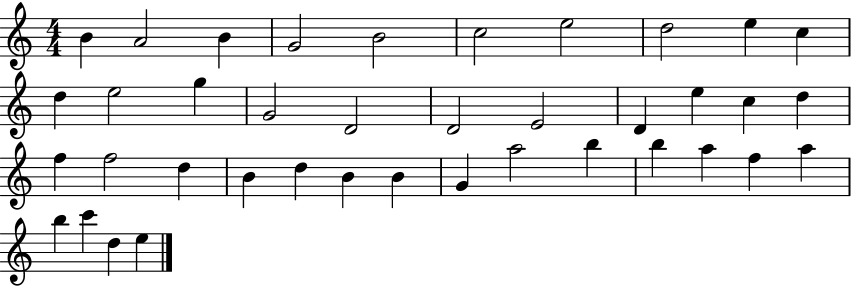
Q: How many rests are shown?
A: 0